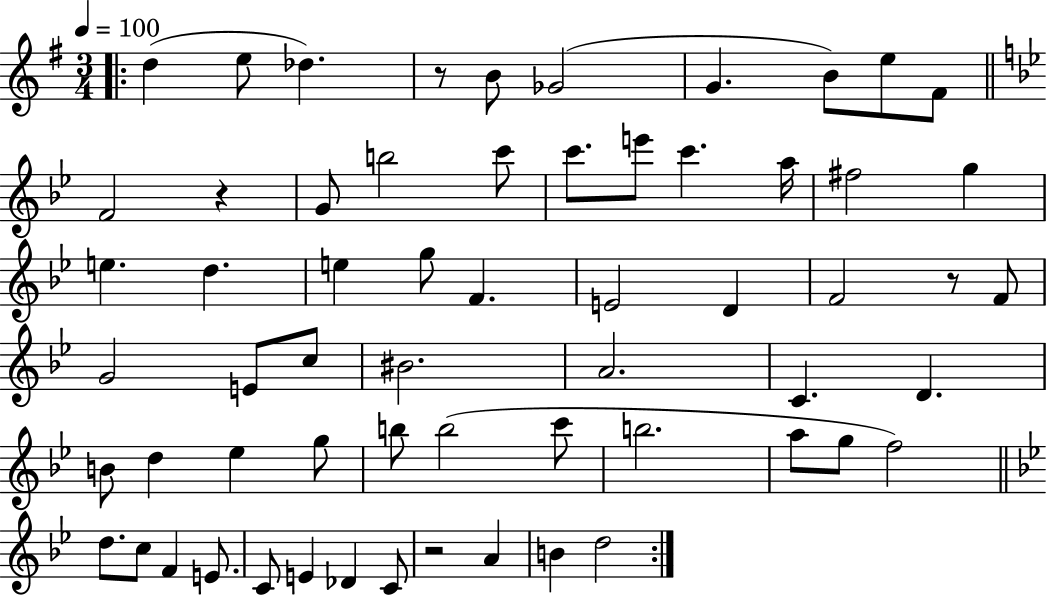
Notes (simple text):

D5/q E5/e Db5/q. R/e B4/e Gb4/h G4/q. B4/e E5/e F#4/e F4/h R/q G4/e B5/h C6/e C6/e. E6/e C6/q. A5/s F#5/h G5/q E5/q. D5/q. E5/q G5/e F4/q. E4/h D4/q F4/h R/e F4/e G4/h E4/e C5/e B#4/h. A4/h. C4/q. D4/q. B4/e D5/q Eb5/q G5/e B5/e B5/h C6/e B5/h. A5/e G5/e F5/h D5/e. C5/e F4/q E4/e. C4/e E4/q Db4/q C4/e R/h A4/q B4/q D5/h